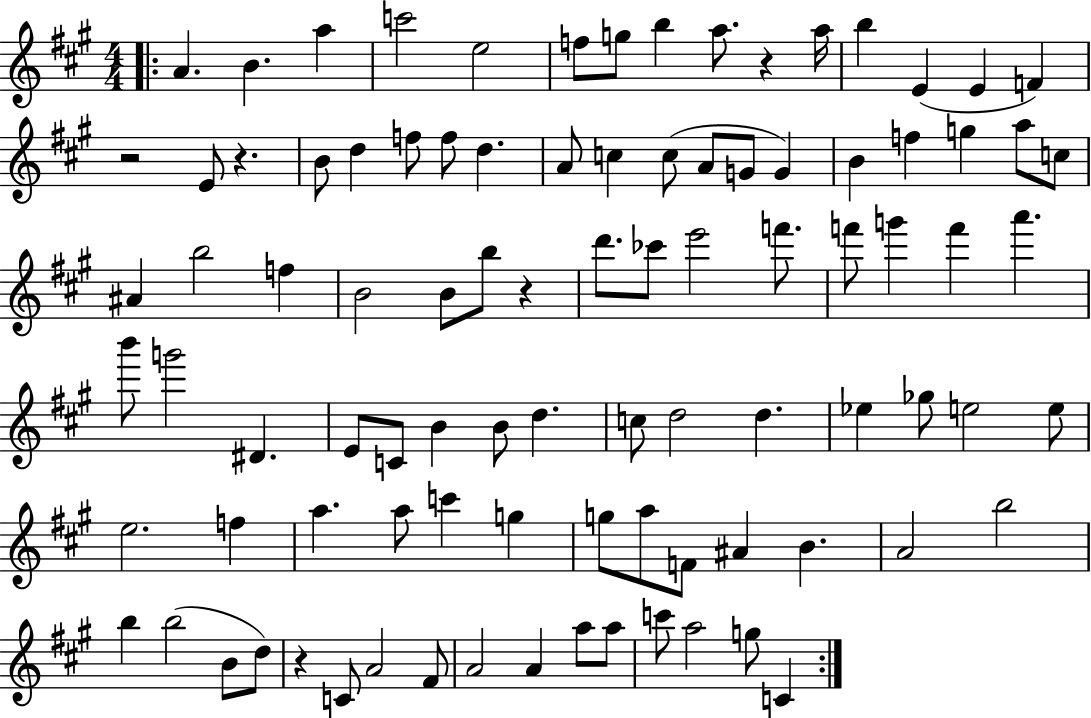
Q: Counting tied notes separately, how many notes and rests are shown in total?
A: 93